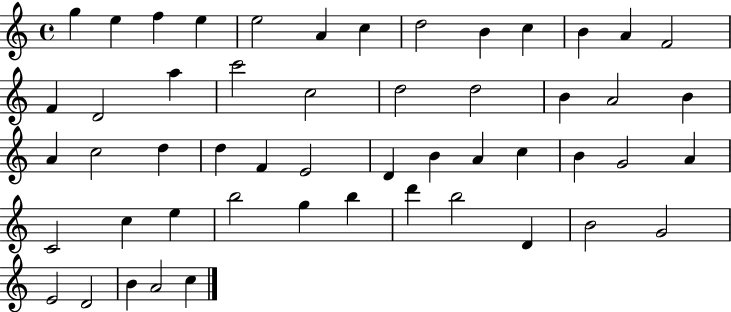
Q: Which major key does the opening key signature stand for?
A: C major